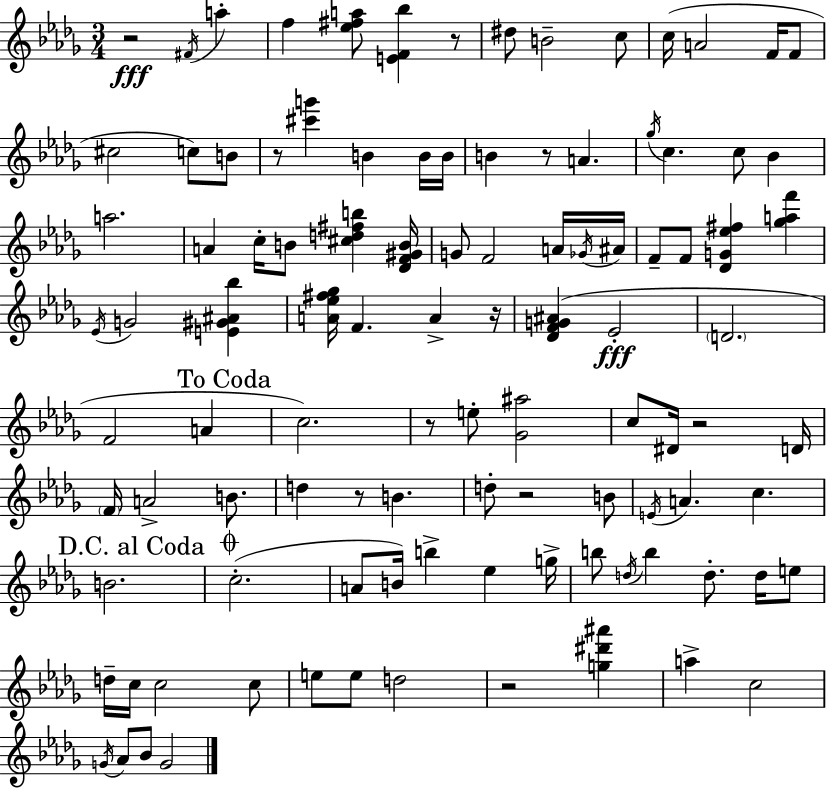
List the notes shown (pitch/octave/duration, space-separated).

R/h {F#4/s} A5/q F5/q [Eb5,F#5,A5]/e [E4,F4,Bb5]/q R/e D#5/e B4/h C5/e C5/s A4/h F4/s F4/e C#5/h C5/e B4/e R/e [C#6,G6]/q B4/q B4/s B4/s B4/q R/e A4/q. {Gb5/s} C5/q. C5/e Bb4/q A5/h. A4/q C5/s B4/e [C#5,D5,F#5,B5]/q [Db4,F4,G#4,B4]/s G4/e F4/h A4/s {Gb4/s} A#4/s F4/e F4/e [Db4,G4,Eb5,F#5]/q [Gb5,A5,F6]/q {Eb4/s} G4/h [E4,G#4,A#4,Bb5]/q [A4,Eb5,F#5,Gb5]/s F4/q. A4/q R/s [Db4,F4,G4,A#4]/q Eb4/h D4/h. F4/h A4/q C5/h. R/e E5/e [Gb4,A#5]/h C5/e D#4/s R/h D4/s F4/s A4/h B4/e. D5/q R/e B4/q. D5/e R/h B4/e {E4/s} A4/q. C5/q. B4/h. C5/h. A4/e B4/s B5/q Eb5/q G5/s B5/e {D5/s} B5/q D5/e. D5/s E5/e D5/s C5/s C5/h C5/e E5/e E5/e D5/h R/h [G5,D#6,A#6]/q A5/q C5/h {G4/s} Ab4/e Bb4/e G4/h